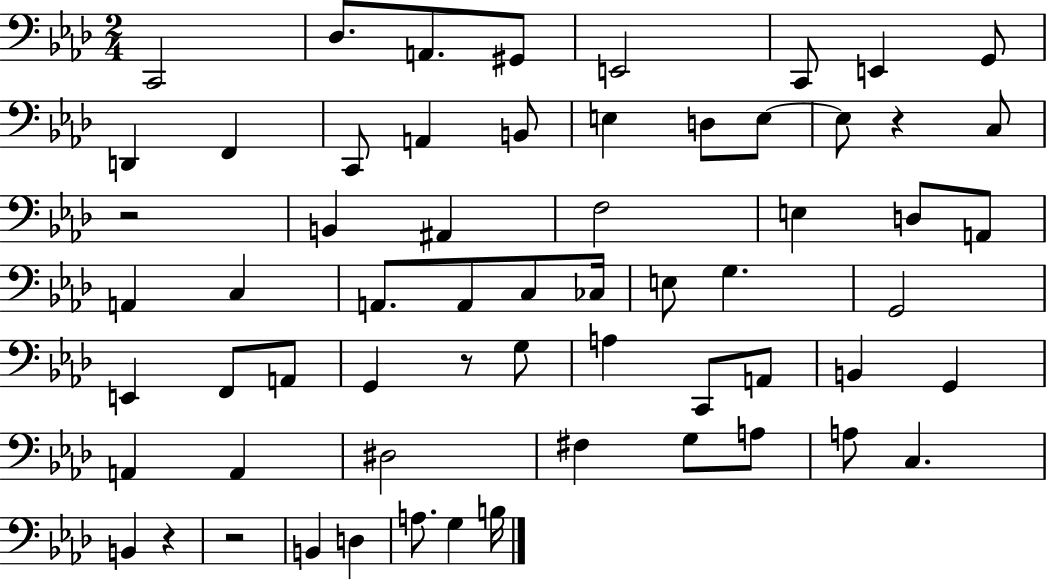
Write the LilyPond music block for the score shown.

{
  \clef bass
  \numericTimeSignature
  \time 2/4
  \key aes \major
  c,2 | des8. a,8. gis,8 | e,2 | c,8 e,4 g,8 | \break d,4 f,4 | c,8 a,4 b,8 | e4 d8 e8~ | e8 r4 c8 | \break r2 | b,4 ais,4 | f2 | e4 d8 a,8 | \break a,4 c4 | a,8. a,8 c8 ces16 | e8 g4. | g,2 | \break e,4 f,8 a,8 | g,4 r8 g8 | a4 c,8 a,8 | b,4 g,4 | \break a,4 a,4 | dis2 | fis4 g8 a8 | a8 c4. | \break b,4 r4 | r2 | b,4 d4 | a8. g4 b16 | \break \bar "|."
}